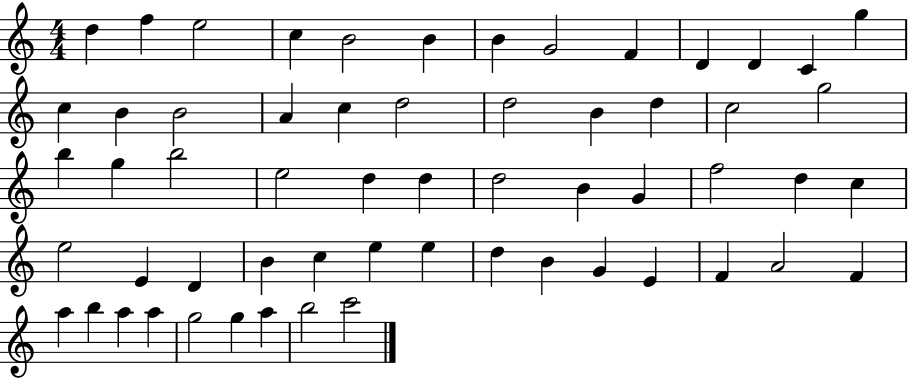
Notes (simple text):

D5/q F5/q E5/h C5/q B4/h B4/q B4/q G4/h F4/q D4/q D4/q C4/q G5/q C5/q B4/q B4/h A4/q C5/q D5/h D5/h B4/q D5/q C5/h G5/h B5/q G5/q B5/h E5/h D5/q D5/q D5/h B4/q G4/q F5/h D5/q C5/q E5/h E4/q D4/q B4/q C5/q E5/q E5/q D5/q B4/q G4/q E4/q F4/q A4/h F4/q A5/q B5/q A5/q A5/q G5/h G5/q A5/q B5/h C6/h